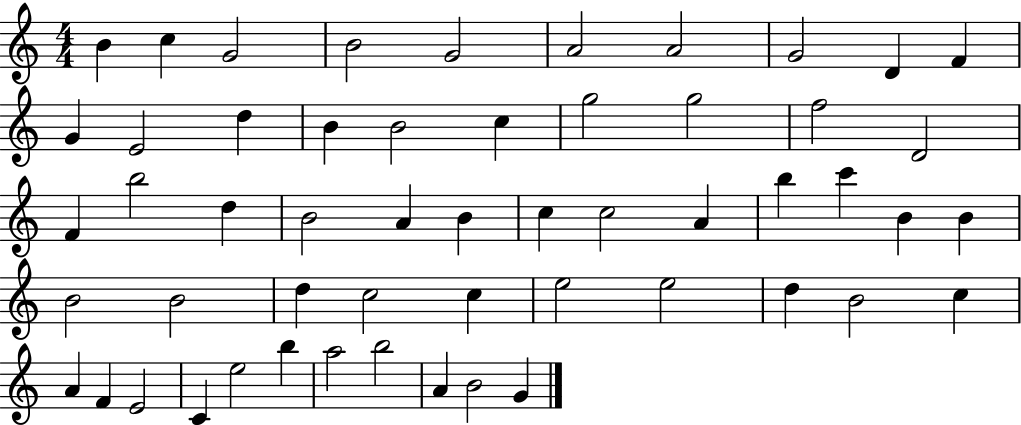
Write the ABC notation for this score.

X:1
T:
M:4/4
L:1/8
K:C
B2 c2 G4 | B4 G4 | A4 A4 | G4 D2 F2 |
G2 E4 d2 | B2 B4 c2 | g4 g4 | f4 D4 |
F2 b4 d2 | B4 A2 B2 | c2 c4 A2 | b2 c'2 B2 B2 |
B4 B4 | d2 c4 c2 | e4 e4 | d2 B4 c2 |
A2 F2 E4 | C2 e4 b2 | a4 b4 | A2 B4 G2 |]